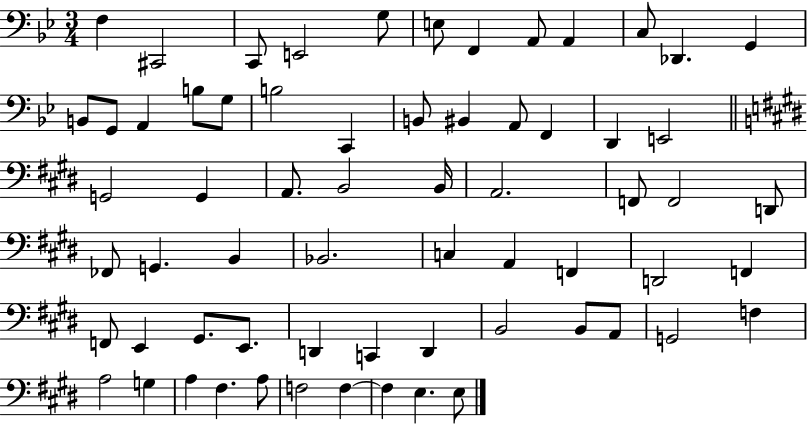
X:1
T:
M:3/4
L:1/8
K:Bb clef=bass
F,2 ^C,,4 | C,, =E,,4 G, | =E, F,,2 A,, A,,2 | C, _D,,3 G,,2 |
=B,, G,, A,,2 =B, G, | =B,4 C,,2 | =B,, ^B,,2 A,, F,,2 | D,,2 =E,,4 ||
K:E clef=bass
=G,,4 =G,,2 | A,,3/2 B,,4 B,,/2 | A,,6 | =F,, =F,,4 =D,, |
_F,, =G,,3 B,,2 | _B,,6 | =C,2 A,,2 =F,,2 | =D,,4 =F,,2 |
=F,, E,,2 G,,3/2 E,,3/2 | =D,,2 =C,,2 =D,,2 | B,,4 B,, A,, | =G,,4 =F,2 |
A,4 =G,2 | A,2 F,3 A, | =F,4 =F,2- | =F,2 E,3 E, |]